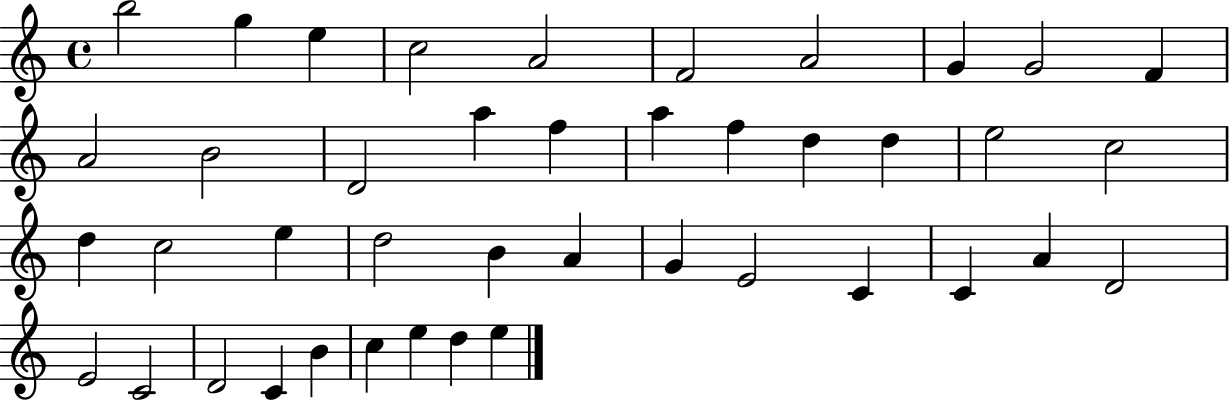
X:1
T:
M:C
L:1/8
K:C
b4 g2 e2 | c4 A4 | F4 A4 | G2 G4 F2 |
A4 B4 | D4 a2 f2 | a2 f2 d2 d2 | e4 c4 |
d2 c4 e2 | d4 B2 A2 | G2 E4 C2 | C2 A2 D4 |
E4 C4 | D4 C2 B2 | c2 e2 d2 e2 |]